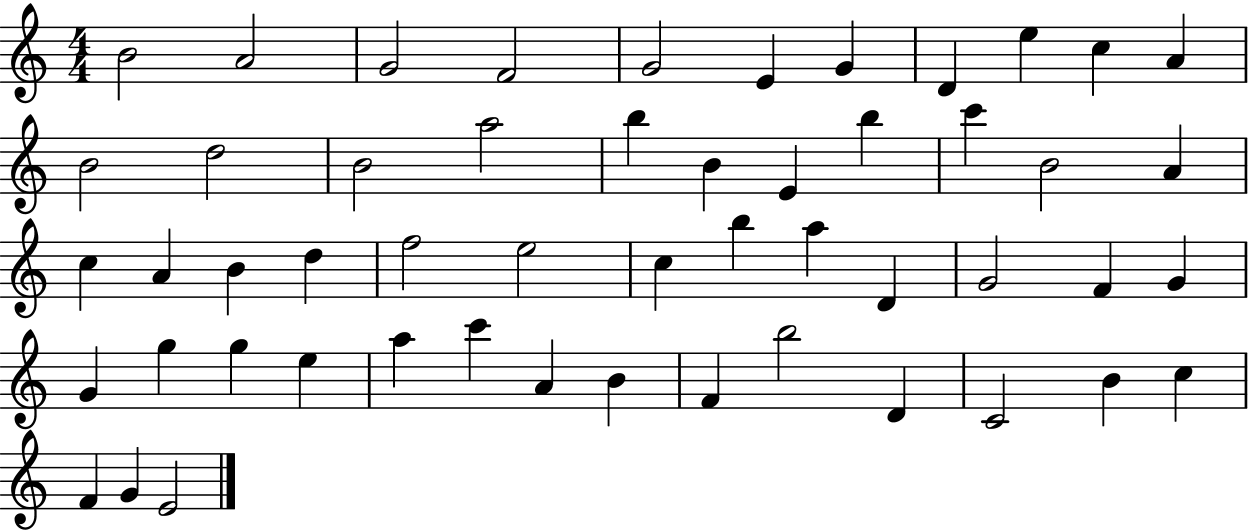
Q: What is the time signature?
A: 4/4